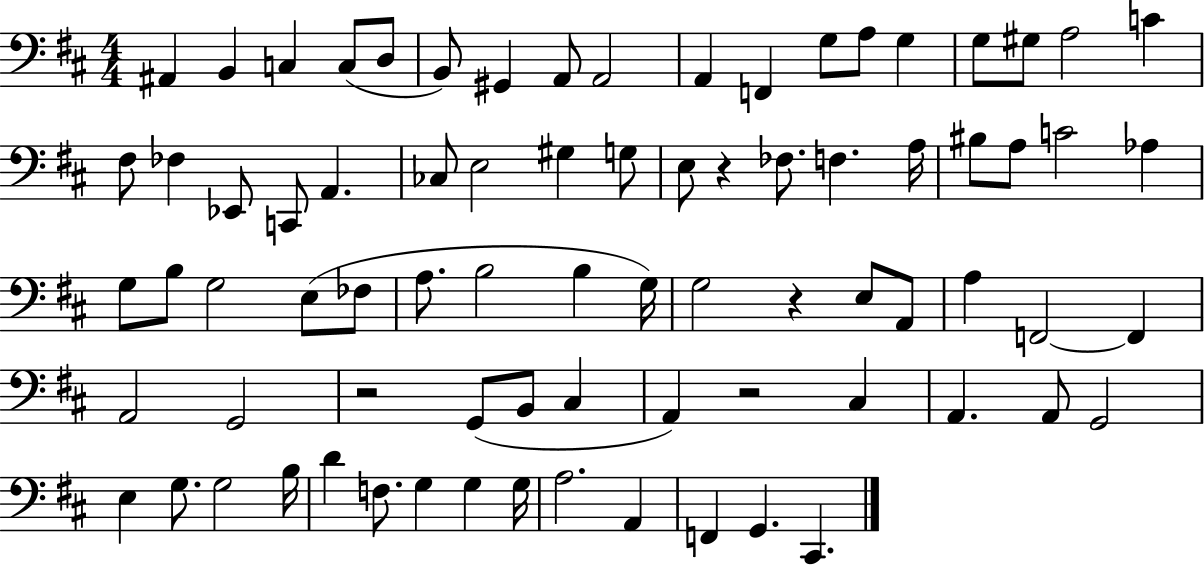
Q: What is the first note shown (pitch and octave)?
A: A#2